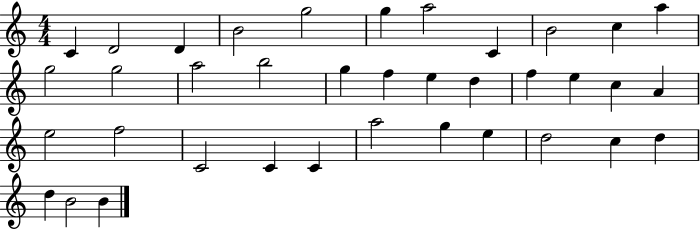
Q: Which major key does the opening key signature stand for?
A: C major